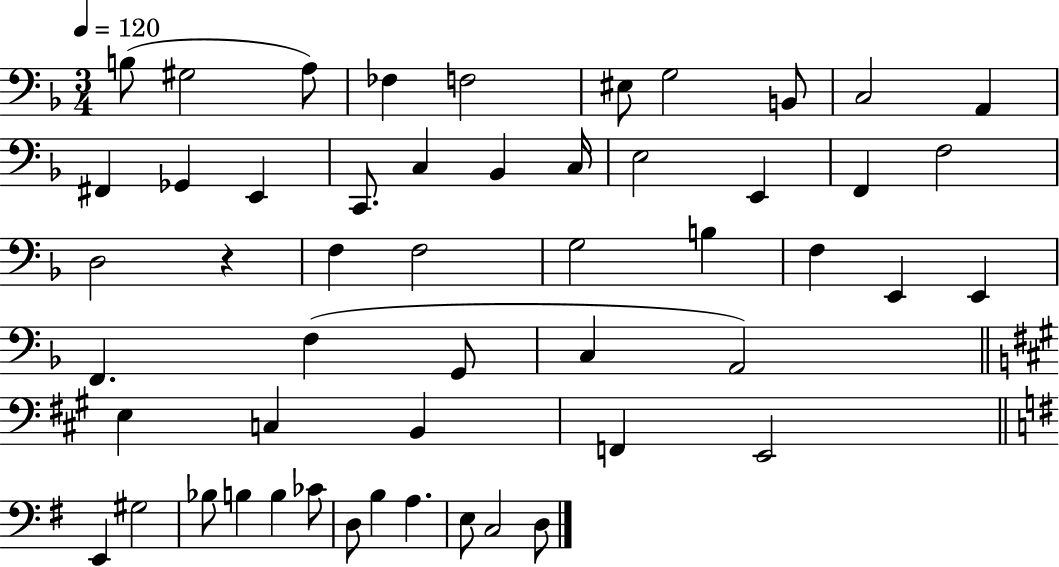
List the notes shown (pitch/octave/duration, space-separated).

B3/e G#3/h A3/e Fb3/q F3/h E#3/e G3/h B2/e C3/h A2/q F#2/q Gb2/q E2/q C2/e. C3/q Bb2/q C3/s E3/h E2/q F2/q F3/h D3/h R/q F3/q F3/h G3/h B3/q F3/q E2/q E2/q F2/q. F3/q G2/e C3/q A2/h E3/q C3/q B2/q F2/q E2/h E2/q G#3/h Bb3/e B3/q B3/q Cb4/e D3/e B3/q A3/q. E3/e C3/h D3/e